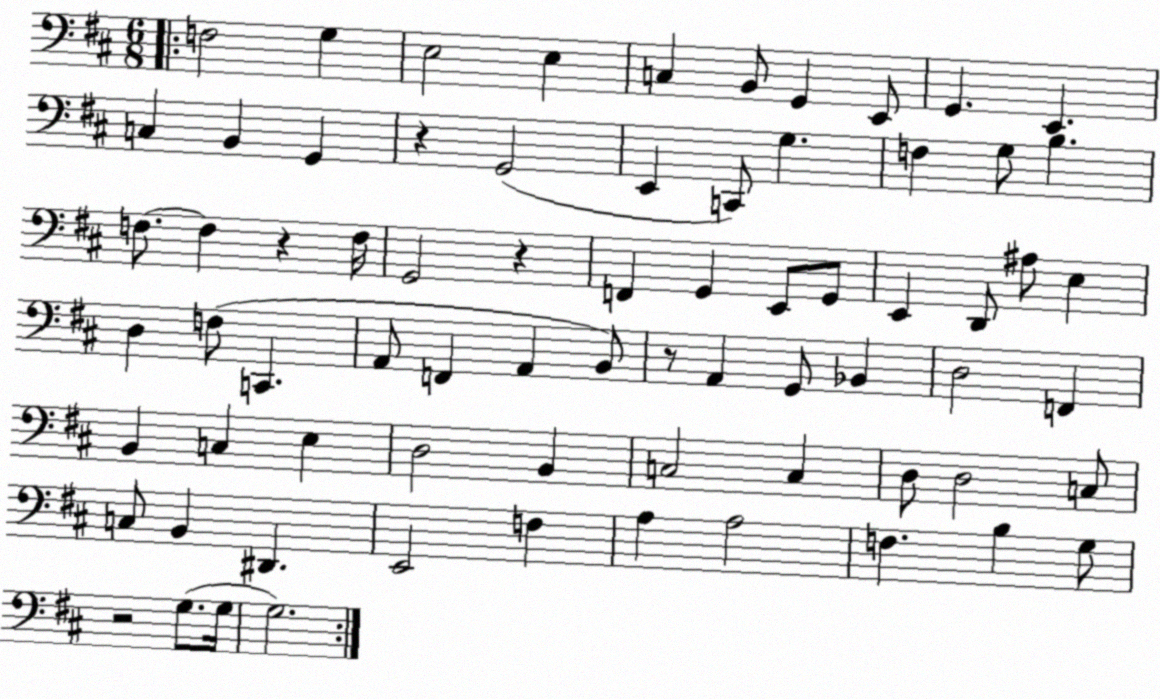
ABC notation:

X:1
T:
M:6/8
L:1/8
K:D clef=bass
|: =F,4 G,2 | E,4 E,2 | =C,2 B,, G,,2 E,, | G,,3 E,,3 |
=C,2 B,,2 G,,2 | z2 (G,,4 | E,,2 =C,,) G,3 | =F,2 G, B,3 |
=F,3/2- =F,2 z2 =F,/2 | G,,4 z2 | =F,,2 G,,2 E,, G,, | E,,2 D,, ^A, E,2 |
D,2 (=F, =C,,3 | A,, =F,,2 A,,2 B,,) | z A,,2 G,, _B,,2 | D,4 =F,,2 |
B,,2 =C,2 E,2 | D,4 B,,2 | =C,4 =C,2 | D, D,4 =C, |
=C, B,,2 ^D,,3 | E,,4 =F,2 | A,2 A,4 | =F,3 B,2 G, |
z4 (G,3/2 G,/2 | G,6) :|